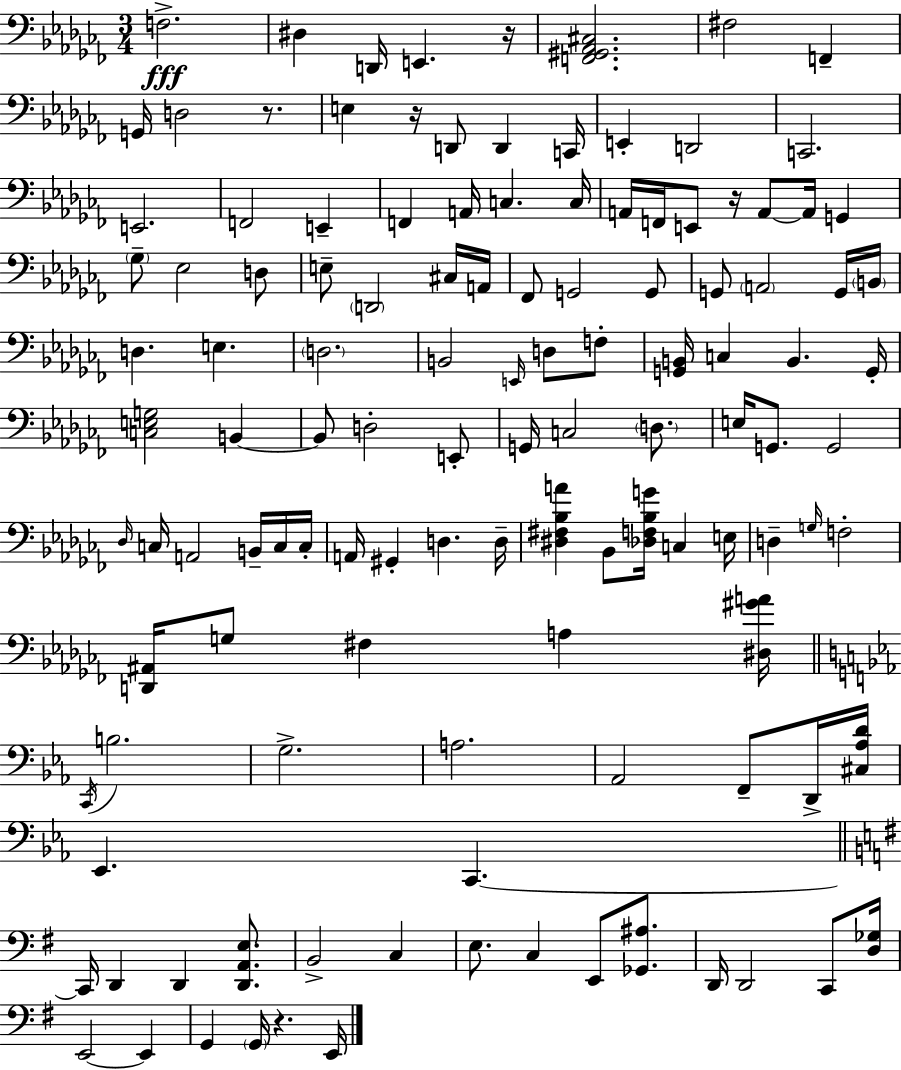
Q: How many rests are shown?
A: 5